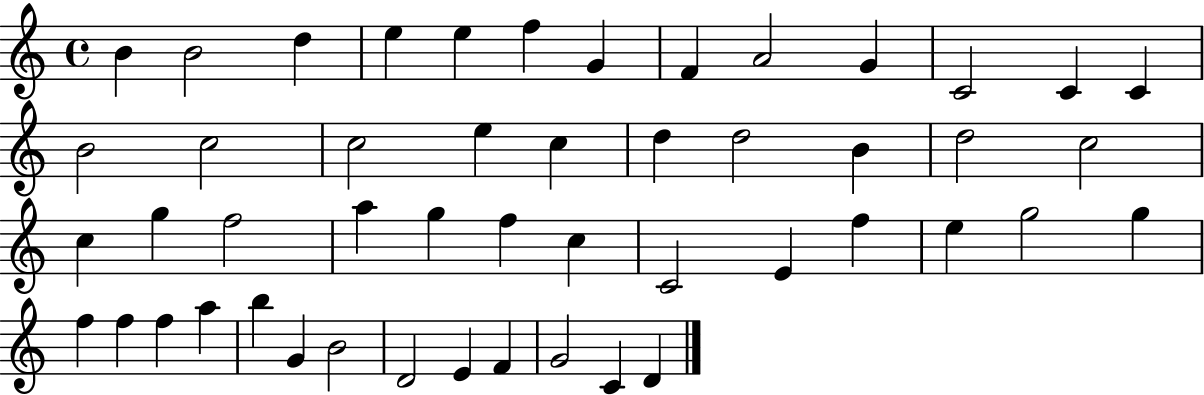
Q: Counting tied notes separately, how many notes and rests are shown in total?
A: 49